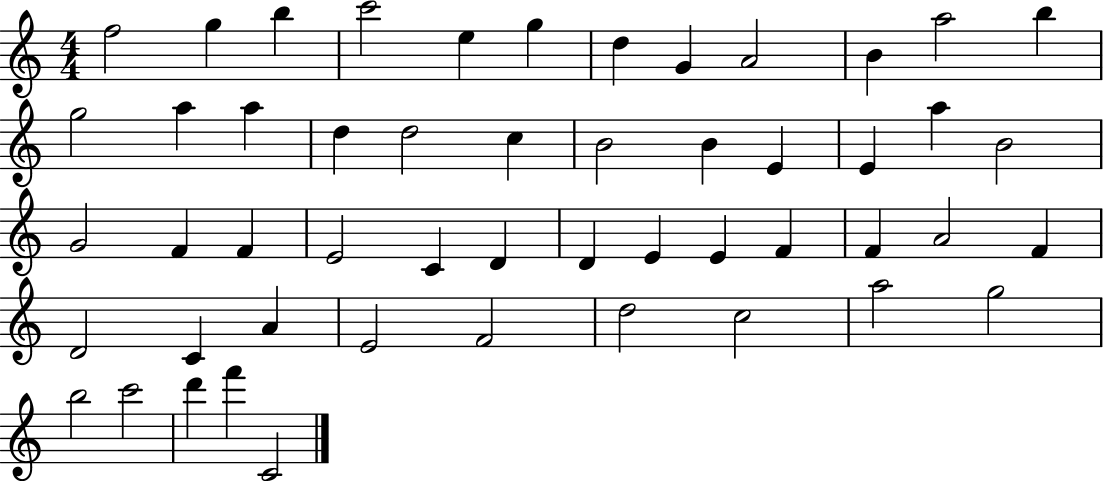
F5/h G5/q B5/q C6/h E5/q G5/q D5/q G4/q A4/h B4/q A5/h B5/q G5/h A5/q A5/q D5/q D5/h C5/q B4/h B4/q E4/q E4/q A5/q B4/h G4/h F4/q F4/q E4/h C4/q D4/q D4/q E4/q E4/q F4/q F4/q A4/h F4/q D4/h C4/q A4/q E4/h F4/h D5/h C5/h A5/h G5/h B5/h C6/h D6/q F6/q C4/h